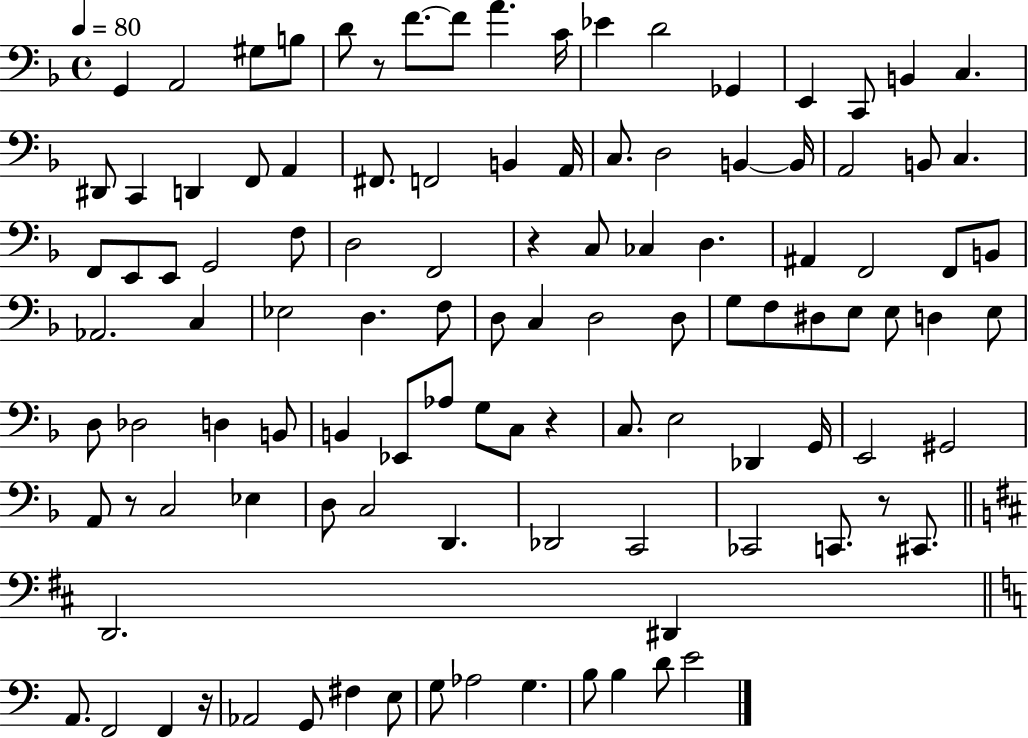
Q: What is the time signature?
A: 4/4